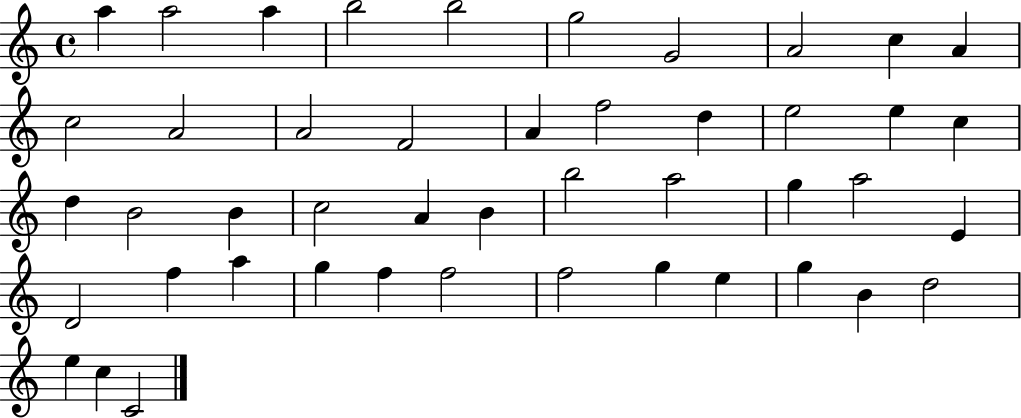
X:1
T:
M:C
L:1/8
K:C
a2 a4 a2 | b4 b4 | g4 G4 | A4 c2 A2 |
c4 A4 | A4 F4 | A2 f4 d2 | e4 e2 c2 |
d2 B4 B2 | c4 A2 B2 | b4 a4 | g2 a4 E2 |
D4 f2 a2 | g2 f2 f4 | f4 g2 e2 | g2 B2 d4 |
e2 c2 C4 |]